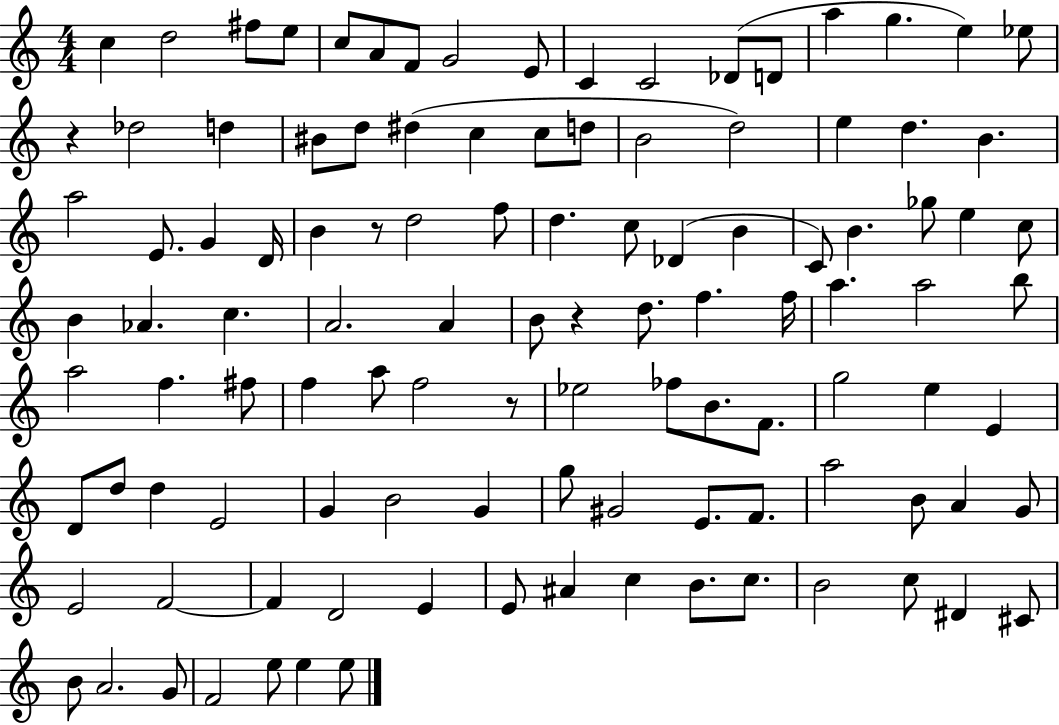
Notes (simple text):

C5/q D5/h F#5/e E5/e C5/e A4/e F4/e G4/h E4/e C4/q C4/h Db4/e D4/e A5/q G5/q. E5/q Eb5/e R/q Db5/h D5/q B#4/e D5/e D#5/q C5/q C5/e D5/e B4/h D5/h E5/q D5/q. B4/q. A5/h E4/e. G4/q D4/s B4/q R/e D5/h F5/e D5/q. C5/e Db4/q B4/q C4/e B4/q. Gb5/e E5/q C5/e B4/q Ab4/q. C5/q. A4/h. A4/q B4/e R/q D5/e. F5/q. F5/s A5/q. A5/h B5/e A5/h F5/q. F#5/e F5/q A5/e F5/h R/e Eb5/h Fb5/e B4/e. F4/e. G5/h E5/q E4/q D4/e D5/e D5/q E4/h G4/q B4/h G4/q G5/e G#4/h E4/e. F4/e. A5/h B4/e A4/q G4/e E4/h F4/h F4/q D4/h E4/q E4/e A#4/q C5/q B4/e. C5/e. B4/h C5/e D#4/q C#4/e B4/e A4/h. G4/e F4/h E5/e E5/q E5/e